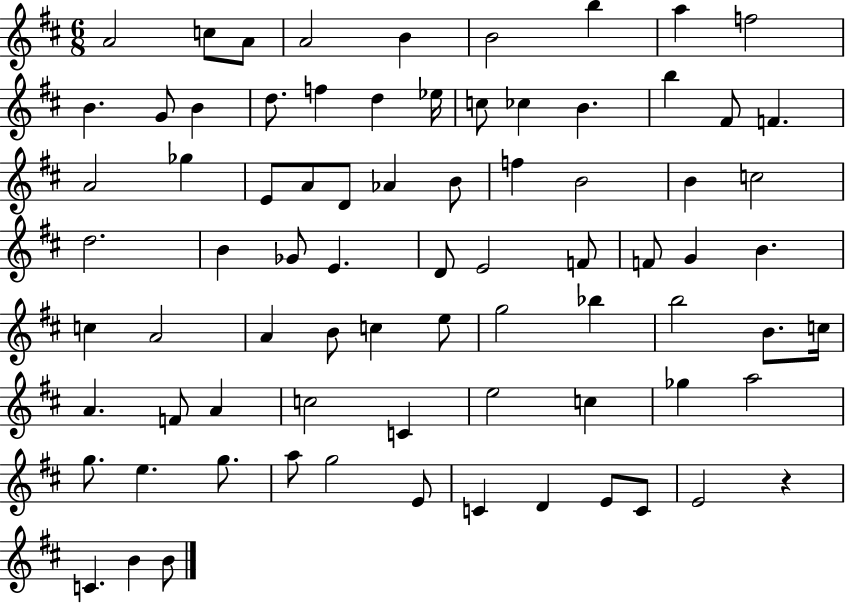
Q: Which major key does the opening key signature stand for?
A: D major